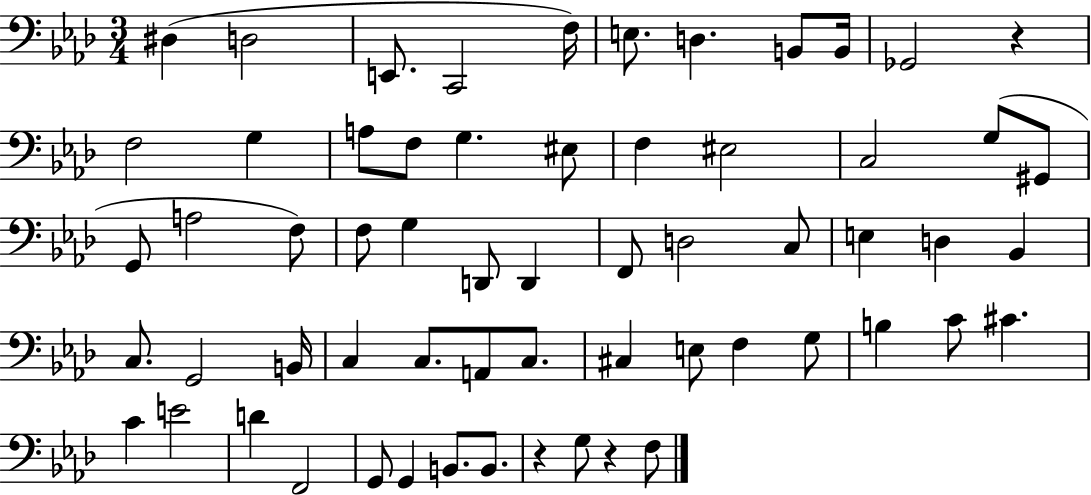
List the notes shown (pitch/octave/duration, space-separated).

D#3/q D3/h E2/e. C2/h F3/s E3/e. D3/q. B2/e B2/s Gb2/h R/q F3/h G3/q A3/e F3/e G3/q. E#3/e F3/q E#3/h C3/h G3/e G#2/e G2/e A3/h F3/e F3/e G3/q D2/e D2/q F2/e D3/h C3/e E3/q D3/q Bb2/q C3/e. G2/h B2/s C3/q C3/e. A2/e C3/e. C#3/q E3/e F3/q G3/e B3/q C4/e C#4/q. C4/q E4/h D4/q F2/h G2/e G2/q B2/e. B2/e. R/q G3/e R/q F3/e